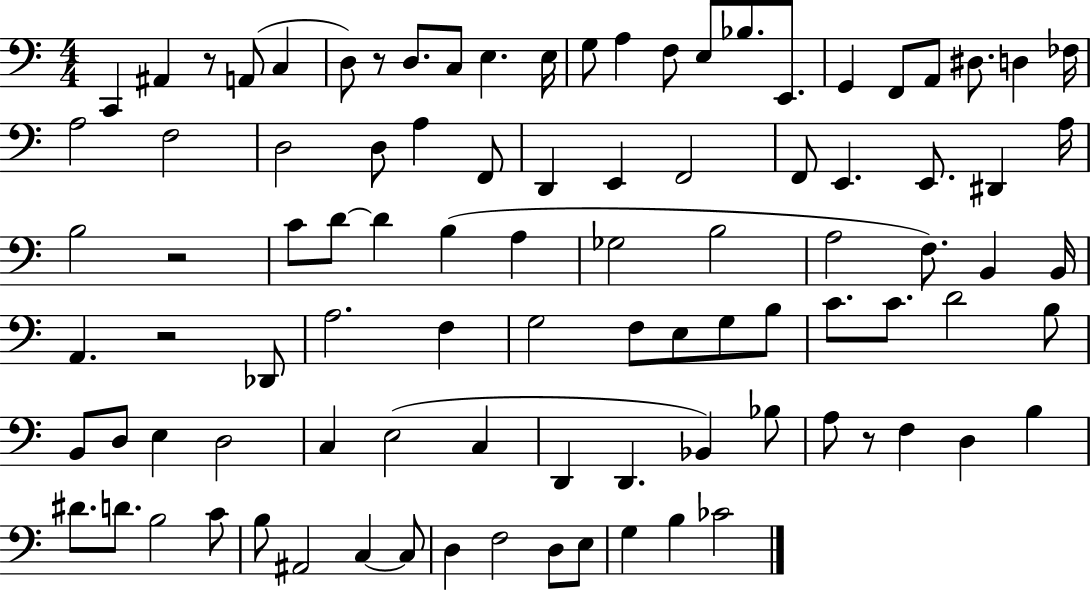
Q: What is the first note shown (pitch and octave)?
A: C2